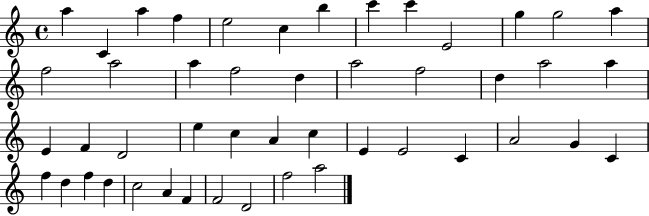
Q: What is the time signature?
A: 4/4